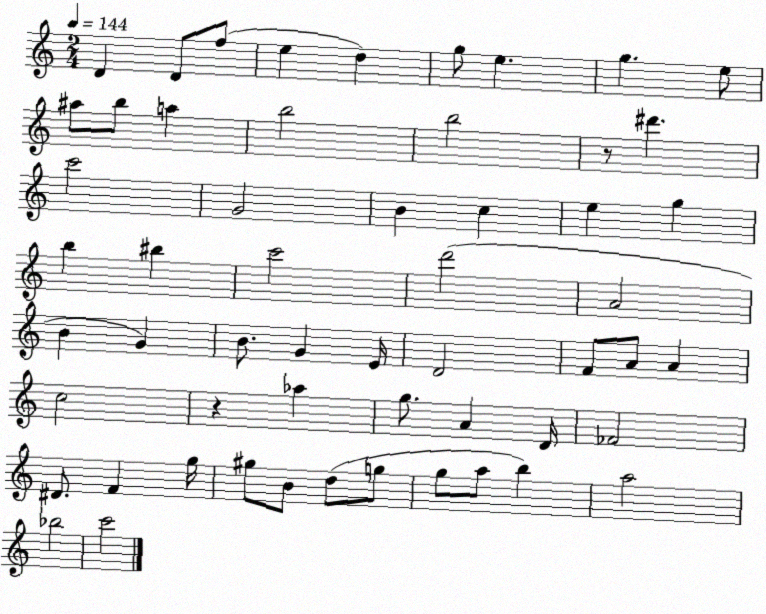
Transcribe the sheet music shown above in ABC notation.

X:1
T:
M:2/4
L:1/8
Q:1/4=144
K:C
D2 D (f | e2 d2) | g e3 | g3 e |
^a b =a2 | b4 | b4 | z ^d'3 |
c'4 | G4 | B2 c2 | e2 g2 |
b2 ^b2 | c'4 | (d'4 | A4 |
B2 G2) | B3/2 G2 E/2 | D4 | F A A2 |
c4 | z2 _a2 | g3/2 A2 D/2 | _F4 |
^D3/2 F2 g/2 | ^g B (d =g | g a b2) | a4 |
_b4 | c'4 |]